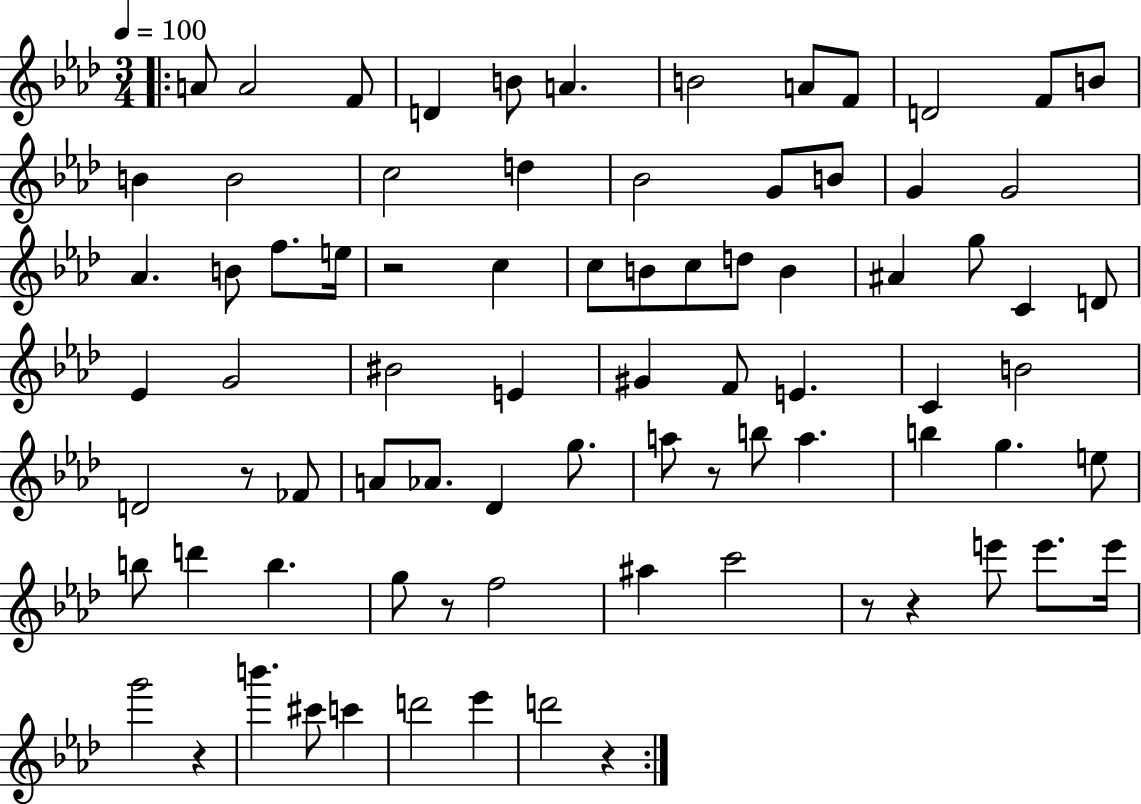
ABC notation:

X:1
T:
M:3/4
L:1/8
Q:1/4=100
K:Ab
|: =A =A4 F | =D2 =B =A3 | =B4 =A F | =D4 F =B |
=B2 =B4 | c4 =d2 | B4 G =B | G2 G4 |
A3 =B f3/2 =e/2 | z4 c2 | c =B c =d =B2 | ^A2 g C2 =D |
E2 G4 | ^B4 =E2 | ^G2 F =E3 | C2 =B4 |
=D4 z _F | =A _A3/2 D2 g3/2 | =a z =b =a3 | =b2 g3 =e |
=b =d'2 =b3 | g z f4 | ^a2 c'4 | z z2 =e' =e'3/2 =e'/2 |
g'4 z2 | =b'3 ^c' =c'2 | =d'4 e'2 | =d'4 z2 :|